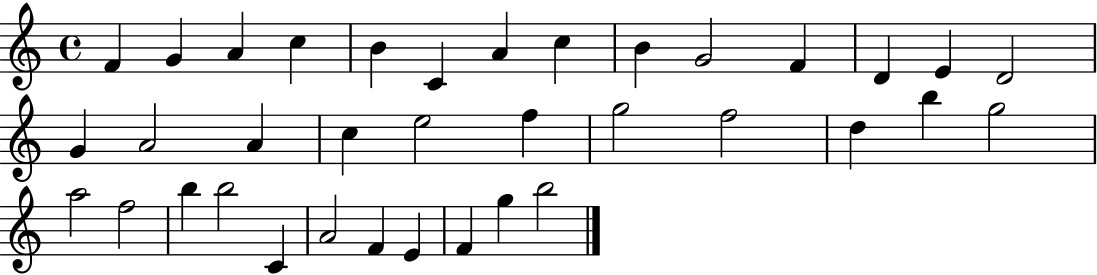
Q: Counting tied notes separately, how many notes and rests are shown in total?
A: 36